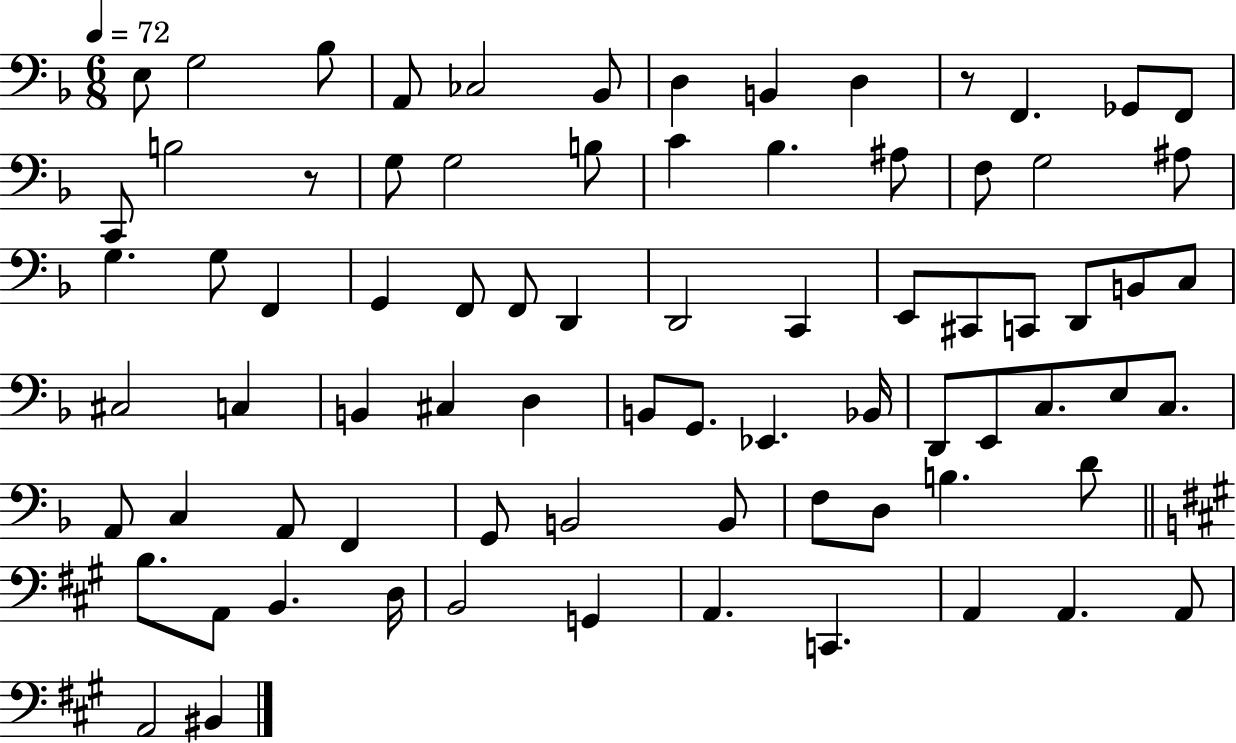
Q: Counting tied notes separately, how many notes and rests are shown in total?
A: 78